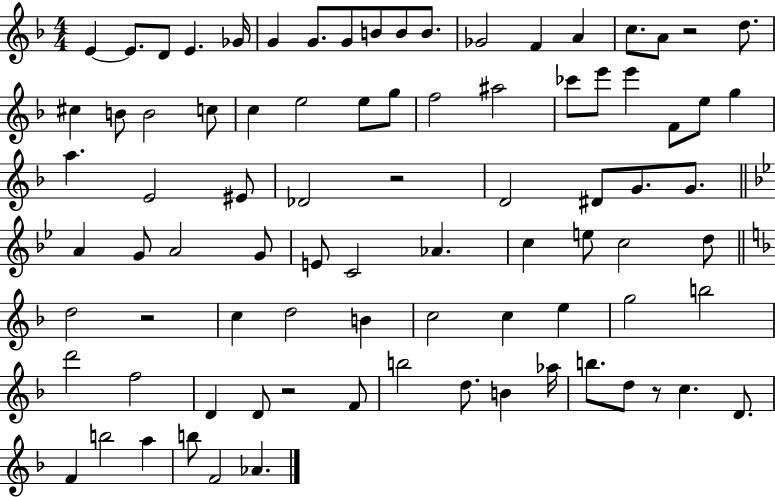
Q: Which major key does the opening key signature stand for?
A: F major